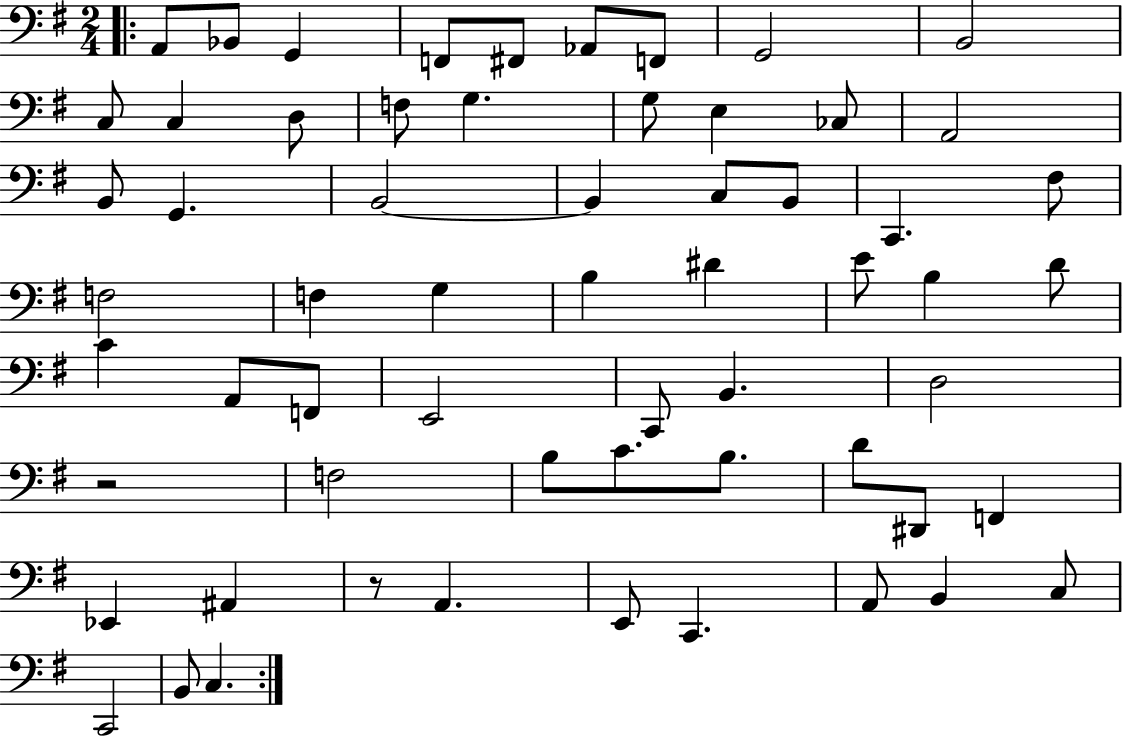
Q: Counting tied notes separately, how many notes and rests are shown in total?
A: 61